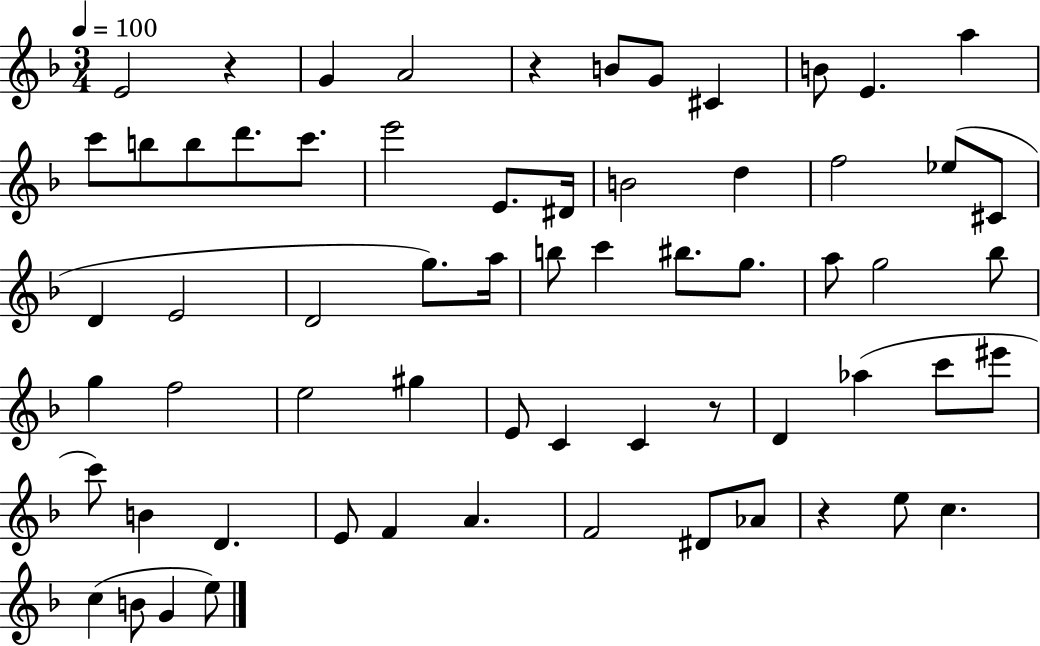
{
  \clef treble
  \numericTimeSignature
  \time 3/4
  \key f \major
  \tempo 4 = 100
  e'2 r4 | g'4 a'2 | r4 b'8 g'8 cis'4 | b'8 e'4. a''4 | \break c'''8 b''8 b''8 d'''8. c'''8. | e'''2 e'8. dis'16 | b'2 d''4 | f''2 ees''8( cis'8 | \break d'4 e'2 | d'2 g''8.) a''16 | b''8 c'''4 bis''8. g''8. | a''8 g''2 bes''8 | \break g''4 f''2 | e''2 gis''4 | e'8 c'4 c'4 r8 | d'4 aes''4( c'''8 eis'''8 | \break c'''8) b'4 d'4. | e'8 f'4 a'4. | f'2 dis'8 aes'8 | r4 e''8 c''4. | \break c''4( b'8 g'4 e''8) | \bar "|."
}